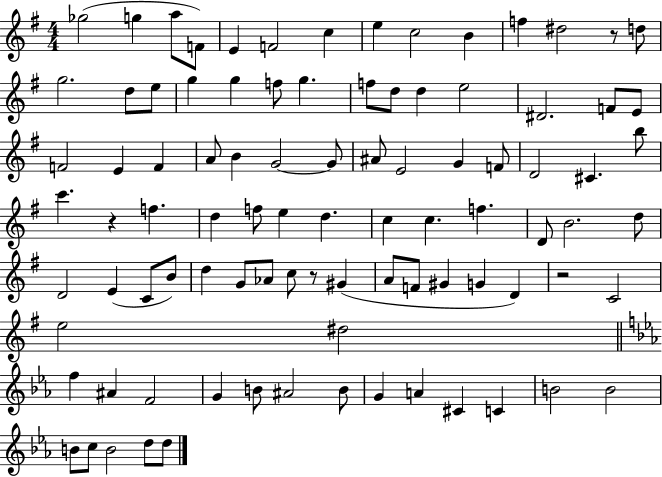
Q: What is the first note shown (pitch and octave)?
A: Gb5